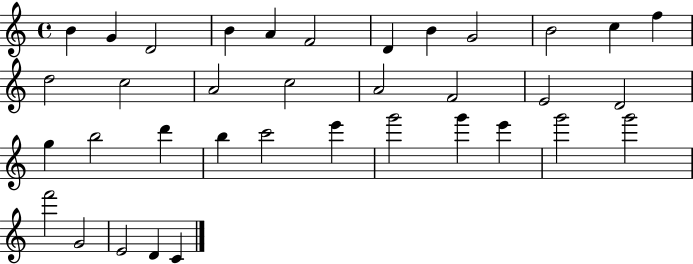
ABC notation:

X:1
T:
M:C
L:1/8
K:C
B2 G2 D4 | B2 A2 F4 | D2 B2 G4 | B4 c2 f2 |
d4 c4 | A4 c4 | A4 F4 | E4 D4 |
g2 b4 d'2 | b2 c'4 e'2 | g'4 g'2 e'2 | g'4 g'4 |
f'4 G4 | E4 D2 C2 |]